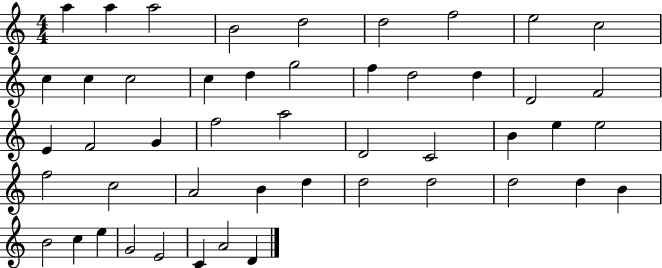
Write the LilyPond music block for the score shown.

{
  \clef treble
  \numericTimeSignature
  \time 4/4
  \key c \major
  a''4 a''4 a''2 | b'2 d''2 | d''2 f''2 | e''2 c''2 | \break c''4 c''4 c''2 | c''4 d''4 g''2 | f''4 d''2 d''4 | d'2 f'2 | \break e'4 f'2 g'4 | f''2 a''2 | d'2 c'2 | b'4 e''4 e''2 | \break f''2 c''2 | a'2 b'4 d''4 | d''2 d''2 | d''2 d''4 b'4 | \break b'2 c''4 e''4 | g'2 e'2 | c'4 a'2 d'4 | \bar "|."
}